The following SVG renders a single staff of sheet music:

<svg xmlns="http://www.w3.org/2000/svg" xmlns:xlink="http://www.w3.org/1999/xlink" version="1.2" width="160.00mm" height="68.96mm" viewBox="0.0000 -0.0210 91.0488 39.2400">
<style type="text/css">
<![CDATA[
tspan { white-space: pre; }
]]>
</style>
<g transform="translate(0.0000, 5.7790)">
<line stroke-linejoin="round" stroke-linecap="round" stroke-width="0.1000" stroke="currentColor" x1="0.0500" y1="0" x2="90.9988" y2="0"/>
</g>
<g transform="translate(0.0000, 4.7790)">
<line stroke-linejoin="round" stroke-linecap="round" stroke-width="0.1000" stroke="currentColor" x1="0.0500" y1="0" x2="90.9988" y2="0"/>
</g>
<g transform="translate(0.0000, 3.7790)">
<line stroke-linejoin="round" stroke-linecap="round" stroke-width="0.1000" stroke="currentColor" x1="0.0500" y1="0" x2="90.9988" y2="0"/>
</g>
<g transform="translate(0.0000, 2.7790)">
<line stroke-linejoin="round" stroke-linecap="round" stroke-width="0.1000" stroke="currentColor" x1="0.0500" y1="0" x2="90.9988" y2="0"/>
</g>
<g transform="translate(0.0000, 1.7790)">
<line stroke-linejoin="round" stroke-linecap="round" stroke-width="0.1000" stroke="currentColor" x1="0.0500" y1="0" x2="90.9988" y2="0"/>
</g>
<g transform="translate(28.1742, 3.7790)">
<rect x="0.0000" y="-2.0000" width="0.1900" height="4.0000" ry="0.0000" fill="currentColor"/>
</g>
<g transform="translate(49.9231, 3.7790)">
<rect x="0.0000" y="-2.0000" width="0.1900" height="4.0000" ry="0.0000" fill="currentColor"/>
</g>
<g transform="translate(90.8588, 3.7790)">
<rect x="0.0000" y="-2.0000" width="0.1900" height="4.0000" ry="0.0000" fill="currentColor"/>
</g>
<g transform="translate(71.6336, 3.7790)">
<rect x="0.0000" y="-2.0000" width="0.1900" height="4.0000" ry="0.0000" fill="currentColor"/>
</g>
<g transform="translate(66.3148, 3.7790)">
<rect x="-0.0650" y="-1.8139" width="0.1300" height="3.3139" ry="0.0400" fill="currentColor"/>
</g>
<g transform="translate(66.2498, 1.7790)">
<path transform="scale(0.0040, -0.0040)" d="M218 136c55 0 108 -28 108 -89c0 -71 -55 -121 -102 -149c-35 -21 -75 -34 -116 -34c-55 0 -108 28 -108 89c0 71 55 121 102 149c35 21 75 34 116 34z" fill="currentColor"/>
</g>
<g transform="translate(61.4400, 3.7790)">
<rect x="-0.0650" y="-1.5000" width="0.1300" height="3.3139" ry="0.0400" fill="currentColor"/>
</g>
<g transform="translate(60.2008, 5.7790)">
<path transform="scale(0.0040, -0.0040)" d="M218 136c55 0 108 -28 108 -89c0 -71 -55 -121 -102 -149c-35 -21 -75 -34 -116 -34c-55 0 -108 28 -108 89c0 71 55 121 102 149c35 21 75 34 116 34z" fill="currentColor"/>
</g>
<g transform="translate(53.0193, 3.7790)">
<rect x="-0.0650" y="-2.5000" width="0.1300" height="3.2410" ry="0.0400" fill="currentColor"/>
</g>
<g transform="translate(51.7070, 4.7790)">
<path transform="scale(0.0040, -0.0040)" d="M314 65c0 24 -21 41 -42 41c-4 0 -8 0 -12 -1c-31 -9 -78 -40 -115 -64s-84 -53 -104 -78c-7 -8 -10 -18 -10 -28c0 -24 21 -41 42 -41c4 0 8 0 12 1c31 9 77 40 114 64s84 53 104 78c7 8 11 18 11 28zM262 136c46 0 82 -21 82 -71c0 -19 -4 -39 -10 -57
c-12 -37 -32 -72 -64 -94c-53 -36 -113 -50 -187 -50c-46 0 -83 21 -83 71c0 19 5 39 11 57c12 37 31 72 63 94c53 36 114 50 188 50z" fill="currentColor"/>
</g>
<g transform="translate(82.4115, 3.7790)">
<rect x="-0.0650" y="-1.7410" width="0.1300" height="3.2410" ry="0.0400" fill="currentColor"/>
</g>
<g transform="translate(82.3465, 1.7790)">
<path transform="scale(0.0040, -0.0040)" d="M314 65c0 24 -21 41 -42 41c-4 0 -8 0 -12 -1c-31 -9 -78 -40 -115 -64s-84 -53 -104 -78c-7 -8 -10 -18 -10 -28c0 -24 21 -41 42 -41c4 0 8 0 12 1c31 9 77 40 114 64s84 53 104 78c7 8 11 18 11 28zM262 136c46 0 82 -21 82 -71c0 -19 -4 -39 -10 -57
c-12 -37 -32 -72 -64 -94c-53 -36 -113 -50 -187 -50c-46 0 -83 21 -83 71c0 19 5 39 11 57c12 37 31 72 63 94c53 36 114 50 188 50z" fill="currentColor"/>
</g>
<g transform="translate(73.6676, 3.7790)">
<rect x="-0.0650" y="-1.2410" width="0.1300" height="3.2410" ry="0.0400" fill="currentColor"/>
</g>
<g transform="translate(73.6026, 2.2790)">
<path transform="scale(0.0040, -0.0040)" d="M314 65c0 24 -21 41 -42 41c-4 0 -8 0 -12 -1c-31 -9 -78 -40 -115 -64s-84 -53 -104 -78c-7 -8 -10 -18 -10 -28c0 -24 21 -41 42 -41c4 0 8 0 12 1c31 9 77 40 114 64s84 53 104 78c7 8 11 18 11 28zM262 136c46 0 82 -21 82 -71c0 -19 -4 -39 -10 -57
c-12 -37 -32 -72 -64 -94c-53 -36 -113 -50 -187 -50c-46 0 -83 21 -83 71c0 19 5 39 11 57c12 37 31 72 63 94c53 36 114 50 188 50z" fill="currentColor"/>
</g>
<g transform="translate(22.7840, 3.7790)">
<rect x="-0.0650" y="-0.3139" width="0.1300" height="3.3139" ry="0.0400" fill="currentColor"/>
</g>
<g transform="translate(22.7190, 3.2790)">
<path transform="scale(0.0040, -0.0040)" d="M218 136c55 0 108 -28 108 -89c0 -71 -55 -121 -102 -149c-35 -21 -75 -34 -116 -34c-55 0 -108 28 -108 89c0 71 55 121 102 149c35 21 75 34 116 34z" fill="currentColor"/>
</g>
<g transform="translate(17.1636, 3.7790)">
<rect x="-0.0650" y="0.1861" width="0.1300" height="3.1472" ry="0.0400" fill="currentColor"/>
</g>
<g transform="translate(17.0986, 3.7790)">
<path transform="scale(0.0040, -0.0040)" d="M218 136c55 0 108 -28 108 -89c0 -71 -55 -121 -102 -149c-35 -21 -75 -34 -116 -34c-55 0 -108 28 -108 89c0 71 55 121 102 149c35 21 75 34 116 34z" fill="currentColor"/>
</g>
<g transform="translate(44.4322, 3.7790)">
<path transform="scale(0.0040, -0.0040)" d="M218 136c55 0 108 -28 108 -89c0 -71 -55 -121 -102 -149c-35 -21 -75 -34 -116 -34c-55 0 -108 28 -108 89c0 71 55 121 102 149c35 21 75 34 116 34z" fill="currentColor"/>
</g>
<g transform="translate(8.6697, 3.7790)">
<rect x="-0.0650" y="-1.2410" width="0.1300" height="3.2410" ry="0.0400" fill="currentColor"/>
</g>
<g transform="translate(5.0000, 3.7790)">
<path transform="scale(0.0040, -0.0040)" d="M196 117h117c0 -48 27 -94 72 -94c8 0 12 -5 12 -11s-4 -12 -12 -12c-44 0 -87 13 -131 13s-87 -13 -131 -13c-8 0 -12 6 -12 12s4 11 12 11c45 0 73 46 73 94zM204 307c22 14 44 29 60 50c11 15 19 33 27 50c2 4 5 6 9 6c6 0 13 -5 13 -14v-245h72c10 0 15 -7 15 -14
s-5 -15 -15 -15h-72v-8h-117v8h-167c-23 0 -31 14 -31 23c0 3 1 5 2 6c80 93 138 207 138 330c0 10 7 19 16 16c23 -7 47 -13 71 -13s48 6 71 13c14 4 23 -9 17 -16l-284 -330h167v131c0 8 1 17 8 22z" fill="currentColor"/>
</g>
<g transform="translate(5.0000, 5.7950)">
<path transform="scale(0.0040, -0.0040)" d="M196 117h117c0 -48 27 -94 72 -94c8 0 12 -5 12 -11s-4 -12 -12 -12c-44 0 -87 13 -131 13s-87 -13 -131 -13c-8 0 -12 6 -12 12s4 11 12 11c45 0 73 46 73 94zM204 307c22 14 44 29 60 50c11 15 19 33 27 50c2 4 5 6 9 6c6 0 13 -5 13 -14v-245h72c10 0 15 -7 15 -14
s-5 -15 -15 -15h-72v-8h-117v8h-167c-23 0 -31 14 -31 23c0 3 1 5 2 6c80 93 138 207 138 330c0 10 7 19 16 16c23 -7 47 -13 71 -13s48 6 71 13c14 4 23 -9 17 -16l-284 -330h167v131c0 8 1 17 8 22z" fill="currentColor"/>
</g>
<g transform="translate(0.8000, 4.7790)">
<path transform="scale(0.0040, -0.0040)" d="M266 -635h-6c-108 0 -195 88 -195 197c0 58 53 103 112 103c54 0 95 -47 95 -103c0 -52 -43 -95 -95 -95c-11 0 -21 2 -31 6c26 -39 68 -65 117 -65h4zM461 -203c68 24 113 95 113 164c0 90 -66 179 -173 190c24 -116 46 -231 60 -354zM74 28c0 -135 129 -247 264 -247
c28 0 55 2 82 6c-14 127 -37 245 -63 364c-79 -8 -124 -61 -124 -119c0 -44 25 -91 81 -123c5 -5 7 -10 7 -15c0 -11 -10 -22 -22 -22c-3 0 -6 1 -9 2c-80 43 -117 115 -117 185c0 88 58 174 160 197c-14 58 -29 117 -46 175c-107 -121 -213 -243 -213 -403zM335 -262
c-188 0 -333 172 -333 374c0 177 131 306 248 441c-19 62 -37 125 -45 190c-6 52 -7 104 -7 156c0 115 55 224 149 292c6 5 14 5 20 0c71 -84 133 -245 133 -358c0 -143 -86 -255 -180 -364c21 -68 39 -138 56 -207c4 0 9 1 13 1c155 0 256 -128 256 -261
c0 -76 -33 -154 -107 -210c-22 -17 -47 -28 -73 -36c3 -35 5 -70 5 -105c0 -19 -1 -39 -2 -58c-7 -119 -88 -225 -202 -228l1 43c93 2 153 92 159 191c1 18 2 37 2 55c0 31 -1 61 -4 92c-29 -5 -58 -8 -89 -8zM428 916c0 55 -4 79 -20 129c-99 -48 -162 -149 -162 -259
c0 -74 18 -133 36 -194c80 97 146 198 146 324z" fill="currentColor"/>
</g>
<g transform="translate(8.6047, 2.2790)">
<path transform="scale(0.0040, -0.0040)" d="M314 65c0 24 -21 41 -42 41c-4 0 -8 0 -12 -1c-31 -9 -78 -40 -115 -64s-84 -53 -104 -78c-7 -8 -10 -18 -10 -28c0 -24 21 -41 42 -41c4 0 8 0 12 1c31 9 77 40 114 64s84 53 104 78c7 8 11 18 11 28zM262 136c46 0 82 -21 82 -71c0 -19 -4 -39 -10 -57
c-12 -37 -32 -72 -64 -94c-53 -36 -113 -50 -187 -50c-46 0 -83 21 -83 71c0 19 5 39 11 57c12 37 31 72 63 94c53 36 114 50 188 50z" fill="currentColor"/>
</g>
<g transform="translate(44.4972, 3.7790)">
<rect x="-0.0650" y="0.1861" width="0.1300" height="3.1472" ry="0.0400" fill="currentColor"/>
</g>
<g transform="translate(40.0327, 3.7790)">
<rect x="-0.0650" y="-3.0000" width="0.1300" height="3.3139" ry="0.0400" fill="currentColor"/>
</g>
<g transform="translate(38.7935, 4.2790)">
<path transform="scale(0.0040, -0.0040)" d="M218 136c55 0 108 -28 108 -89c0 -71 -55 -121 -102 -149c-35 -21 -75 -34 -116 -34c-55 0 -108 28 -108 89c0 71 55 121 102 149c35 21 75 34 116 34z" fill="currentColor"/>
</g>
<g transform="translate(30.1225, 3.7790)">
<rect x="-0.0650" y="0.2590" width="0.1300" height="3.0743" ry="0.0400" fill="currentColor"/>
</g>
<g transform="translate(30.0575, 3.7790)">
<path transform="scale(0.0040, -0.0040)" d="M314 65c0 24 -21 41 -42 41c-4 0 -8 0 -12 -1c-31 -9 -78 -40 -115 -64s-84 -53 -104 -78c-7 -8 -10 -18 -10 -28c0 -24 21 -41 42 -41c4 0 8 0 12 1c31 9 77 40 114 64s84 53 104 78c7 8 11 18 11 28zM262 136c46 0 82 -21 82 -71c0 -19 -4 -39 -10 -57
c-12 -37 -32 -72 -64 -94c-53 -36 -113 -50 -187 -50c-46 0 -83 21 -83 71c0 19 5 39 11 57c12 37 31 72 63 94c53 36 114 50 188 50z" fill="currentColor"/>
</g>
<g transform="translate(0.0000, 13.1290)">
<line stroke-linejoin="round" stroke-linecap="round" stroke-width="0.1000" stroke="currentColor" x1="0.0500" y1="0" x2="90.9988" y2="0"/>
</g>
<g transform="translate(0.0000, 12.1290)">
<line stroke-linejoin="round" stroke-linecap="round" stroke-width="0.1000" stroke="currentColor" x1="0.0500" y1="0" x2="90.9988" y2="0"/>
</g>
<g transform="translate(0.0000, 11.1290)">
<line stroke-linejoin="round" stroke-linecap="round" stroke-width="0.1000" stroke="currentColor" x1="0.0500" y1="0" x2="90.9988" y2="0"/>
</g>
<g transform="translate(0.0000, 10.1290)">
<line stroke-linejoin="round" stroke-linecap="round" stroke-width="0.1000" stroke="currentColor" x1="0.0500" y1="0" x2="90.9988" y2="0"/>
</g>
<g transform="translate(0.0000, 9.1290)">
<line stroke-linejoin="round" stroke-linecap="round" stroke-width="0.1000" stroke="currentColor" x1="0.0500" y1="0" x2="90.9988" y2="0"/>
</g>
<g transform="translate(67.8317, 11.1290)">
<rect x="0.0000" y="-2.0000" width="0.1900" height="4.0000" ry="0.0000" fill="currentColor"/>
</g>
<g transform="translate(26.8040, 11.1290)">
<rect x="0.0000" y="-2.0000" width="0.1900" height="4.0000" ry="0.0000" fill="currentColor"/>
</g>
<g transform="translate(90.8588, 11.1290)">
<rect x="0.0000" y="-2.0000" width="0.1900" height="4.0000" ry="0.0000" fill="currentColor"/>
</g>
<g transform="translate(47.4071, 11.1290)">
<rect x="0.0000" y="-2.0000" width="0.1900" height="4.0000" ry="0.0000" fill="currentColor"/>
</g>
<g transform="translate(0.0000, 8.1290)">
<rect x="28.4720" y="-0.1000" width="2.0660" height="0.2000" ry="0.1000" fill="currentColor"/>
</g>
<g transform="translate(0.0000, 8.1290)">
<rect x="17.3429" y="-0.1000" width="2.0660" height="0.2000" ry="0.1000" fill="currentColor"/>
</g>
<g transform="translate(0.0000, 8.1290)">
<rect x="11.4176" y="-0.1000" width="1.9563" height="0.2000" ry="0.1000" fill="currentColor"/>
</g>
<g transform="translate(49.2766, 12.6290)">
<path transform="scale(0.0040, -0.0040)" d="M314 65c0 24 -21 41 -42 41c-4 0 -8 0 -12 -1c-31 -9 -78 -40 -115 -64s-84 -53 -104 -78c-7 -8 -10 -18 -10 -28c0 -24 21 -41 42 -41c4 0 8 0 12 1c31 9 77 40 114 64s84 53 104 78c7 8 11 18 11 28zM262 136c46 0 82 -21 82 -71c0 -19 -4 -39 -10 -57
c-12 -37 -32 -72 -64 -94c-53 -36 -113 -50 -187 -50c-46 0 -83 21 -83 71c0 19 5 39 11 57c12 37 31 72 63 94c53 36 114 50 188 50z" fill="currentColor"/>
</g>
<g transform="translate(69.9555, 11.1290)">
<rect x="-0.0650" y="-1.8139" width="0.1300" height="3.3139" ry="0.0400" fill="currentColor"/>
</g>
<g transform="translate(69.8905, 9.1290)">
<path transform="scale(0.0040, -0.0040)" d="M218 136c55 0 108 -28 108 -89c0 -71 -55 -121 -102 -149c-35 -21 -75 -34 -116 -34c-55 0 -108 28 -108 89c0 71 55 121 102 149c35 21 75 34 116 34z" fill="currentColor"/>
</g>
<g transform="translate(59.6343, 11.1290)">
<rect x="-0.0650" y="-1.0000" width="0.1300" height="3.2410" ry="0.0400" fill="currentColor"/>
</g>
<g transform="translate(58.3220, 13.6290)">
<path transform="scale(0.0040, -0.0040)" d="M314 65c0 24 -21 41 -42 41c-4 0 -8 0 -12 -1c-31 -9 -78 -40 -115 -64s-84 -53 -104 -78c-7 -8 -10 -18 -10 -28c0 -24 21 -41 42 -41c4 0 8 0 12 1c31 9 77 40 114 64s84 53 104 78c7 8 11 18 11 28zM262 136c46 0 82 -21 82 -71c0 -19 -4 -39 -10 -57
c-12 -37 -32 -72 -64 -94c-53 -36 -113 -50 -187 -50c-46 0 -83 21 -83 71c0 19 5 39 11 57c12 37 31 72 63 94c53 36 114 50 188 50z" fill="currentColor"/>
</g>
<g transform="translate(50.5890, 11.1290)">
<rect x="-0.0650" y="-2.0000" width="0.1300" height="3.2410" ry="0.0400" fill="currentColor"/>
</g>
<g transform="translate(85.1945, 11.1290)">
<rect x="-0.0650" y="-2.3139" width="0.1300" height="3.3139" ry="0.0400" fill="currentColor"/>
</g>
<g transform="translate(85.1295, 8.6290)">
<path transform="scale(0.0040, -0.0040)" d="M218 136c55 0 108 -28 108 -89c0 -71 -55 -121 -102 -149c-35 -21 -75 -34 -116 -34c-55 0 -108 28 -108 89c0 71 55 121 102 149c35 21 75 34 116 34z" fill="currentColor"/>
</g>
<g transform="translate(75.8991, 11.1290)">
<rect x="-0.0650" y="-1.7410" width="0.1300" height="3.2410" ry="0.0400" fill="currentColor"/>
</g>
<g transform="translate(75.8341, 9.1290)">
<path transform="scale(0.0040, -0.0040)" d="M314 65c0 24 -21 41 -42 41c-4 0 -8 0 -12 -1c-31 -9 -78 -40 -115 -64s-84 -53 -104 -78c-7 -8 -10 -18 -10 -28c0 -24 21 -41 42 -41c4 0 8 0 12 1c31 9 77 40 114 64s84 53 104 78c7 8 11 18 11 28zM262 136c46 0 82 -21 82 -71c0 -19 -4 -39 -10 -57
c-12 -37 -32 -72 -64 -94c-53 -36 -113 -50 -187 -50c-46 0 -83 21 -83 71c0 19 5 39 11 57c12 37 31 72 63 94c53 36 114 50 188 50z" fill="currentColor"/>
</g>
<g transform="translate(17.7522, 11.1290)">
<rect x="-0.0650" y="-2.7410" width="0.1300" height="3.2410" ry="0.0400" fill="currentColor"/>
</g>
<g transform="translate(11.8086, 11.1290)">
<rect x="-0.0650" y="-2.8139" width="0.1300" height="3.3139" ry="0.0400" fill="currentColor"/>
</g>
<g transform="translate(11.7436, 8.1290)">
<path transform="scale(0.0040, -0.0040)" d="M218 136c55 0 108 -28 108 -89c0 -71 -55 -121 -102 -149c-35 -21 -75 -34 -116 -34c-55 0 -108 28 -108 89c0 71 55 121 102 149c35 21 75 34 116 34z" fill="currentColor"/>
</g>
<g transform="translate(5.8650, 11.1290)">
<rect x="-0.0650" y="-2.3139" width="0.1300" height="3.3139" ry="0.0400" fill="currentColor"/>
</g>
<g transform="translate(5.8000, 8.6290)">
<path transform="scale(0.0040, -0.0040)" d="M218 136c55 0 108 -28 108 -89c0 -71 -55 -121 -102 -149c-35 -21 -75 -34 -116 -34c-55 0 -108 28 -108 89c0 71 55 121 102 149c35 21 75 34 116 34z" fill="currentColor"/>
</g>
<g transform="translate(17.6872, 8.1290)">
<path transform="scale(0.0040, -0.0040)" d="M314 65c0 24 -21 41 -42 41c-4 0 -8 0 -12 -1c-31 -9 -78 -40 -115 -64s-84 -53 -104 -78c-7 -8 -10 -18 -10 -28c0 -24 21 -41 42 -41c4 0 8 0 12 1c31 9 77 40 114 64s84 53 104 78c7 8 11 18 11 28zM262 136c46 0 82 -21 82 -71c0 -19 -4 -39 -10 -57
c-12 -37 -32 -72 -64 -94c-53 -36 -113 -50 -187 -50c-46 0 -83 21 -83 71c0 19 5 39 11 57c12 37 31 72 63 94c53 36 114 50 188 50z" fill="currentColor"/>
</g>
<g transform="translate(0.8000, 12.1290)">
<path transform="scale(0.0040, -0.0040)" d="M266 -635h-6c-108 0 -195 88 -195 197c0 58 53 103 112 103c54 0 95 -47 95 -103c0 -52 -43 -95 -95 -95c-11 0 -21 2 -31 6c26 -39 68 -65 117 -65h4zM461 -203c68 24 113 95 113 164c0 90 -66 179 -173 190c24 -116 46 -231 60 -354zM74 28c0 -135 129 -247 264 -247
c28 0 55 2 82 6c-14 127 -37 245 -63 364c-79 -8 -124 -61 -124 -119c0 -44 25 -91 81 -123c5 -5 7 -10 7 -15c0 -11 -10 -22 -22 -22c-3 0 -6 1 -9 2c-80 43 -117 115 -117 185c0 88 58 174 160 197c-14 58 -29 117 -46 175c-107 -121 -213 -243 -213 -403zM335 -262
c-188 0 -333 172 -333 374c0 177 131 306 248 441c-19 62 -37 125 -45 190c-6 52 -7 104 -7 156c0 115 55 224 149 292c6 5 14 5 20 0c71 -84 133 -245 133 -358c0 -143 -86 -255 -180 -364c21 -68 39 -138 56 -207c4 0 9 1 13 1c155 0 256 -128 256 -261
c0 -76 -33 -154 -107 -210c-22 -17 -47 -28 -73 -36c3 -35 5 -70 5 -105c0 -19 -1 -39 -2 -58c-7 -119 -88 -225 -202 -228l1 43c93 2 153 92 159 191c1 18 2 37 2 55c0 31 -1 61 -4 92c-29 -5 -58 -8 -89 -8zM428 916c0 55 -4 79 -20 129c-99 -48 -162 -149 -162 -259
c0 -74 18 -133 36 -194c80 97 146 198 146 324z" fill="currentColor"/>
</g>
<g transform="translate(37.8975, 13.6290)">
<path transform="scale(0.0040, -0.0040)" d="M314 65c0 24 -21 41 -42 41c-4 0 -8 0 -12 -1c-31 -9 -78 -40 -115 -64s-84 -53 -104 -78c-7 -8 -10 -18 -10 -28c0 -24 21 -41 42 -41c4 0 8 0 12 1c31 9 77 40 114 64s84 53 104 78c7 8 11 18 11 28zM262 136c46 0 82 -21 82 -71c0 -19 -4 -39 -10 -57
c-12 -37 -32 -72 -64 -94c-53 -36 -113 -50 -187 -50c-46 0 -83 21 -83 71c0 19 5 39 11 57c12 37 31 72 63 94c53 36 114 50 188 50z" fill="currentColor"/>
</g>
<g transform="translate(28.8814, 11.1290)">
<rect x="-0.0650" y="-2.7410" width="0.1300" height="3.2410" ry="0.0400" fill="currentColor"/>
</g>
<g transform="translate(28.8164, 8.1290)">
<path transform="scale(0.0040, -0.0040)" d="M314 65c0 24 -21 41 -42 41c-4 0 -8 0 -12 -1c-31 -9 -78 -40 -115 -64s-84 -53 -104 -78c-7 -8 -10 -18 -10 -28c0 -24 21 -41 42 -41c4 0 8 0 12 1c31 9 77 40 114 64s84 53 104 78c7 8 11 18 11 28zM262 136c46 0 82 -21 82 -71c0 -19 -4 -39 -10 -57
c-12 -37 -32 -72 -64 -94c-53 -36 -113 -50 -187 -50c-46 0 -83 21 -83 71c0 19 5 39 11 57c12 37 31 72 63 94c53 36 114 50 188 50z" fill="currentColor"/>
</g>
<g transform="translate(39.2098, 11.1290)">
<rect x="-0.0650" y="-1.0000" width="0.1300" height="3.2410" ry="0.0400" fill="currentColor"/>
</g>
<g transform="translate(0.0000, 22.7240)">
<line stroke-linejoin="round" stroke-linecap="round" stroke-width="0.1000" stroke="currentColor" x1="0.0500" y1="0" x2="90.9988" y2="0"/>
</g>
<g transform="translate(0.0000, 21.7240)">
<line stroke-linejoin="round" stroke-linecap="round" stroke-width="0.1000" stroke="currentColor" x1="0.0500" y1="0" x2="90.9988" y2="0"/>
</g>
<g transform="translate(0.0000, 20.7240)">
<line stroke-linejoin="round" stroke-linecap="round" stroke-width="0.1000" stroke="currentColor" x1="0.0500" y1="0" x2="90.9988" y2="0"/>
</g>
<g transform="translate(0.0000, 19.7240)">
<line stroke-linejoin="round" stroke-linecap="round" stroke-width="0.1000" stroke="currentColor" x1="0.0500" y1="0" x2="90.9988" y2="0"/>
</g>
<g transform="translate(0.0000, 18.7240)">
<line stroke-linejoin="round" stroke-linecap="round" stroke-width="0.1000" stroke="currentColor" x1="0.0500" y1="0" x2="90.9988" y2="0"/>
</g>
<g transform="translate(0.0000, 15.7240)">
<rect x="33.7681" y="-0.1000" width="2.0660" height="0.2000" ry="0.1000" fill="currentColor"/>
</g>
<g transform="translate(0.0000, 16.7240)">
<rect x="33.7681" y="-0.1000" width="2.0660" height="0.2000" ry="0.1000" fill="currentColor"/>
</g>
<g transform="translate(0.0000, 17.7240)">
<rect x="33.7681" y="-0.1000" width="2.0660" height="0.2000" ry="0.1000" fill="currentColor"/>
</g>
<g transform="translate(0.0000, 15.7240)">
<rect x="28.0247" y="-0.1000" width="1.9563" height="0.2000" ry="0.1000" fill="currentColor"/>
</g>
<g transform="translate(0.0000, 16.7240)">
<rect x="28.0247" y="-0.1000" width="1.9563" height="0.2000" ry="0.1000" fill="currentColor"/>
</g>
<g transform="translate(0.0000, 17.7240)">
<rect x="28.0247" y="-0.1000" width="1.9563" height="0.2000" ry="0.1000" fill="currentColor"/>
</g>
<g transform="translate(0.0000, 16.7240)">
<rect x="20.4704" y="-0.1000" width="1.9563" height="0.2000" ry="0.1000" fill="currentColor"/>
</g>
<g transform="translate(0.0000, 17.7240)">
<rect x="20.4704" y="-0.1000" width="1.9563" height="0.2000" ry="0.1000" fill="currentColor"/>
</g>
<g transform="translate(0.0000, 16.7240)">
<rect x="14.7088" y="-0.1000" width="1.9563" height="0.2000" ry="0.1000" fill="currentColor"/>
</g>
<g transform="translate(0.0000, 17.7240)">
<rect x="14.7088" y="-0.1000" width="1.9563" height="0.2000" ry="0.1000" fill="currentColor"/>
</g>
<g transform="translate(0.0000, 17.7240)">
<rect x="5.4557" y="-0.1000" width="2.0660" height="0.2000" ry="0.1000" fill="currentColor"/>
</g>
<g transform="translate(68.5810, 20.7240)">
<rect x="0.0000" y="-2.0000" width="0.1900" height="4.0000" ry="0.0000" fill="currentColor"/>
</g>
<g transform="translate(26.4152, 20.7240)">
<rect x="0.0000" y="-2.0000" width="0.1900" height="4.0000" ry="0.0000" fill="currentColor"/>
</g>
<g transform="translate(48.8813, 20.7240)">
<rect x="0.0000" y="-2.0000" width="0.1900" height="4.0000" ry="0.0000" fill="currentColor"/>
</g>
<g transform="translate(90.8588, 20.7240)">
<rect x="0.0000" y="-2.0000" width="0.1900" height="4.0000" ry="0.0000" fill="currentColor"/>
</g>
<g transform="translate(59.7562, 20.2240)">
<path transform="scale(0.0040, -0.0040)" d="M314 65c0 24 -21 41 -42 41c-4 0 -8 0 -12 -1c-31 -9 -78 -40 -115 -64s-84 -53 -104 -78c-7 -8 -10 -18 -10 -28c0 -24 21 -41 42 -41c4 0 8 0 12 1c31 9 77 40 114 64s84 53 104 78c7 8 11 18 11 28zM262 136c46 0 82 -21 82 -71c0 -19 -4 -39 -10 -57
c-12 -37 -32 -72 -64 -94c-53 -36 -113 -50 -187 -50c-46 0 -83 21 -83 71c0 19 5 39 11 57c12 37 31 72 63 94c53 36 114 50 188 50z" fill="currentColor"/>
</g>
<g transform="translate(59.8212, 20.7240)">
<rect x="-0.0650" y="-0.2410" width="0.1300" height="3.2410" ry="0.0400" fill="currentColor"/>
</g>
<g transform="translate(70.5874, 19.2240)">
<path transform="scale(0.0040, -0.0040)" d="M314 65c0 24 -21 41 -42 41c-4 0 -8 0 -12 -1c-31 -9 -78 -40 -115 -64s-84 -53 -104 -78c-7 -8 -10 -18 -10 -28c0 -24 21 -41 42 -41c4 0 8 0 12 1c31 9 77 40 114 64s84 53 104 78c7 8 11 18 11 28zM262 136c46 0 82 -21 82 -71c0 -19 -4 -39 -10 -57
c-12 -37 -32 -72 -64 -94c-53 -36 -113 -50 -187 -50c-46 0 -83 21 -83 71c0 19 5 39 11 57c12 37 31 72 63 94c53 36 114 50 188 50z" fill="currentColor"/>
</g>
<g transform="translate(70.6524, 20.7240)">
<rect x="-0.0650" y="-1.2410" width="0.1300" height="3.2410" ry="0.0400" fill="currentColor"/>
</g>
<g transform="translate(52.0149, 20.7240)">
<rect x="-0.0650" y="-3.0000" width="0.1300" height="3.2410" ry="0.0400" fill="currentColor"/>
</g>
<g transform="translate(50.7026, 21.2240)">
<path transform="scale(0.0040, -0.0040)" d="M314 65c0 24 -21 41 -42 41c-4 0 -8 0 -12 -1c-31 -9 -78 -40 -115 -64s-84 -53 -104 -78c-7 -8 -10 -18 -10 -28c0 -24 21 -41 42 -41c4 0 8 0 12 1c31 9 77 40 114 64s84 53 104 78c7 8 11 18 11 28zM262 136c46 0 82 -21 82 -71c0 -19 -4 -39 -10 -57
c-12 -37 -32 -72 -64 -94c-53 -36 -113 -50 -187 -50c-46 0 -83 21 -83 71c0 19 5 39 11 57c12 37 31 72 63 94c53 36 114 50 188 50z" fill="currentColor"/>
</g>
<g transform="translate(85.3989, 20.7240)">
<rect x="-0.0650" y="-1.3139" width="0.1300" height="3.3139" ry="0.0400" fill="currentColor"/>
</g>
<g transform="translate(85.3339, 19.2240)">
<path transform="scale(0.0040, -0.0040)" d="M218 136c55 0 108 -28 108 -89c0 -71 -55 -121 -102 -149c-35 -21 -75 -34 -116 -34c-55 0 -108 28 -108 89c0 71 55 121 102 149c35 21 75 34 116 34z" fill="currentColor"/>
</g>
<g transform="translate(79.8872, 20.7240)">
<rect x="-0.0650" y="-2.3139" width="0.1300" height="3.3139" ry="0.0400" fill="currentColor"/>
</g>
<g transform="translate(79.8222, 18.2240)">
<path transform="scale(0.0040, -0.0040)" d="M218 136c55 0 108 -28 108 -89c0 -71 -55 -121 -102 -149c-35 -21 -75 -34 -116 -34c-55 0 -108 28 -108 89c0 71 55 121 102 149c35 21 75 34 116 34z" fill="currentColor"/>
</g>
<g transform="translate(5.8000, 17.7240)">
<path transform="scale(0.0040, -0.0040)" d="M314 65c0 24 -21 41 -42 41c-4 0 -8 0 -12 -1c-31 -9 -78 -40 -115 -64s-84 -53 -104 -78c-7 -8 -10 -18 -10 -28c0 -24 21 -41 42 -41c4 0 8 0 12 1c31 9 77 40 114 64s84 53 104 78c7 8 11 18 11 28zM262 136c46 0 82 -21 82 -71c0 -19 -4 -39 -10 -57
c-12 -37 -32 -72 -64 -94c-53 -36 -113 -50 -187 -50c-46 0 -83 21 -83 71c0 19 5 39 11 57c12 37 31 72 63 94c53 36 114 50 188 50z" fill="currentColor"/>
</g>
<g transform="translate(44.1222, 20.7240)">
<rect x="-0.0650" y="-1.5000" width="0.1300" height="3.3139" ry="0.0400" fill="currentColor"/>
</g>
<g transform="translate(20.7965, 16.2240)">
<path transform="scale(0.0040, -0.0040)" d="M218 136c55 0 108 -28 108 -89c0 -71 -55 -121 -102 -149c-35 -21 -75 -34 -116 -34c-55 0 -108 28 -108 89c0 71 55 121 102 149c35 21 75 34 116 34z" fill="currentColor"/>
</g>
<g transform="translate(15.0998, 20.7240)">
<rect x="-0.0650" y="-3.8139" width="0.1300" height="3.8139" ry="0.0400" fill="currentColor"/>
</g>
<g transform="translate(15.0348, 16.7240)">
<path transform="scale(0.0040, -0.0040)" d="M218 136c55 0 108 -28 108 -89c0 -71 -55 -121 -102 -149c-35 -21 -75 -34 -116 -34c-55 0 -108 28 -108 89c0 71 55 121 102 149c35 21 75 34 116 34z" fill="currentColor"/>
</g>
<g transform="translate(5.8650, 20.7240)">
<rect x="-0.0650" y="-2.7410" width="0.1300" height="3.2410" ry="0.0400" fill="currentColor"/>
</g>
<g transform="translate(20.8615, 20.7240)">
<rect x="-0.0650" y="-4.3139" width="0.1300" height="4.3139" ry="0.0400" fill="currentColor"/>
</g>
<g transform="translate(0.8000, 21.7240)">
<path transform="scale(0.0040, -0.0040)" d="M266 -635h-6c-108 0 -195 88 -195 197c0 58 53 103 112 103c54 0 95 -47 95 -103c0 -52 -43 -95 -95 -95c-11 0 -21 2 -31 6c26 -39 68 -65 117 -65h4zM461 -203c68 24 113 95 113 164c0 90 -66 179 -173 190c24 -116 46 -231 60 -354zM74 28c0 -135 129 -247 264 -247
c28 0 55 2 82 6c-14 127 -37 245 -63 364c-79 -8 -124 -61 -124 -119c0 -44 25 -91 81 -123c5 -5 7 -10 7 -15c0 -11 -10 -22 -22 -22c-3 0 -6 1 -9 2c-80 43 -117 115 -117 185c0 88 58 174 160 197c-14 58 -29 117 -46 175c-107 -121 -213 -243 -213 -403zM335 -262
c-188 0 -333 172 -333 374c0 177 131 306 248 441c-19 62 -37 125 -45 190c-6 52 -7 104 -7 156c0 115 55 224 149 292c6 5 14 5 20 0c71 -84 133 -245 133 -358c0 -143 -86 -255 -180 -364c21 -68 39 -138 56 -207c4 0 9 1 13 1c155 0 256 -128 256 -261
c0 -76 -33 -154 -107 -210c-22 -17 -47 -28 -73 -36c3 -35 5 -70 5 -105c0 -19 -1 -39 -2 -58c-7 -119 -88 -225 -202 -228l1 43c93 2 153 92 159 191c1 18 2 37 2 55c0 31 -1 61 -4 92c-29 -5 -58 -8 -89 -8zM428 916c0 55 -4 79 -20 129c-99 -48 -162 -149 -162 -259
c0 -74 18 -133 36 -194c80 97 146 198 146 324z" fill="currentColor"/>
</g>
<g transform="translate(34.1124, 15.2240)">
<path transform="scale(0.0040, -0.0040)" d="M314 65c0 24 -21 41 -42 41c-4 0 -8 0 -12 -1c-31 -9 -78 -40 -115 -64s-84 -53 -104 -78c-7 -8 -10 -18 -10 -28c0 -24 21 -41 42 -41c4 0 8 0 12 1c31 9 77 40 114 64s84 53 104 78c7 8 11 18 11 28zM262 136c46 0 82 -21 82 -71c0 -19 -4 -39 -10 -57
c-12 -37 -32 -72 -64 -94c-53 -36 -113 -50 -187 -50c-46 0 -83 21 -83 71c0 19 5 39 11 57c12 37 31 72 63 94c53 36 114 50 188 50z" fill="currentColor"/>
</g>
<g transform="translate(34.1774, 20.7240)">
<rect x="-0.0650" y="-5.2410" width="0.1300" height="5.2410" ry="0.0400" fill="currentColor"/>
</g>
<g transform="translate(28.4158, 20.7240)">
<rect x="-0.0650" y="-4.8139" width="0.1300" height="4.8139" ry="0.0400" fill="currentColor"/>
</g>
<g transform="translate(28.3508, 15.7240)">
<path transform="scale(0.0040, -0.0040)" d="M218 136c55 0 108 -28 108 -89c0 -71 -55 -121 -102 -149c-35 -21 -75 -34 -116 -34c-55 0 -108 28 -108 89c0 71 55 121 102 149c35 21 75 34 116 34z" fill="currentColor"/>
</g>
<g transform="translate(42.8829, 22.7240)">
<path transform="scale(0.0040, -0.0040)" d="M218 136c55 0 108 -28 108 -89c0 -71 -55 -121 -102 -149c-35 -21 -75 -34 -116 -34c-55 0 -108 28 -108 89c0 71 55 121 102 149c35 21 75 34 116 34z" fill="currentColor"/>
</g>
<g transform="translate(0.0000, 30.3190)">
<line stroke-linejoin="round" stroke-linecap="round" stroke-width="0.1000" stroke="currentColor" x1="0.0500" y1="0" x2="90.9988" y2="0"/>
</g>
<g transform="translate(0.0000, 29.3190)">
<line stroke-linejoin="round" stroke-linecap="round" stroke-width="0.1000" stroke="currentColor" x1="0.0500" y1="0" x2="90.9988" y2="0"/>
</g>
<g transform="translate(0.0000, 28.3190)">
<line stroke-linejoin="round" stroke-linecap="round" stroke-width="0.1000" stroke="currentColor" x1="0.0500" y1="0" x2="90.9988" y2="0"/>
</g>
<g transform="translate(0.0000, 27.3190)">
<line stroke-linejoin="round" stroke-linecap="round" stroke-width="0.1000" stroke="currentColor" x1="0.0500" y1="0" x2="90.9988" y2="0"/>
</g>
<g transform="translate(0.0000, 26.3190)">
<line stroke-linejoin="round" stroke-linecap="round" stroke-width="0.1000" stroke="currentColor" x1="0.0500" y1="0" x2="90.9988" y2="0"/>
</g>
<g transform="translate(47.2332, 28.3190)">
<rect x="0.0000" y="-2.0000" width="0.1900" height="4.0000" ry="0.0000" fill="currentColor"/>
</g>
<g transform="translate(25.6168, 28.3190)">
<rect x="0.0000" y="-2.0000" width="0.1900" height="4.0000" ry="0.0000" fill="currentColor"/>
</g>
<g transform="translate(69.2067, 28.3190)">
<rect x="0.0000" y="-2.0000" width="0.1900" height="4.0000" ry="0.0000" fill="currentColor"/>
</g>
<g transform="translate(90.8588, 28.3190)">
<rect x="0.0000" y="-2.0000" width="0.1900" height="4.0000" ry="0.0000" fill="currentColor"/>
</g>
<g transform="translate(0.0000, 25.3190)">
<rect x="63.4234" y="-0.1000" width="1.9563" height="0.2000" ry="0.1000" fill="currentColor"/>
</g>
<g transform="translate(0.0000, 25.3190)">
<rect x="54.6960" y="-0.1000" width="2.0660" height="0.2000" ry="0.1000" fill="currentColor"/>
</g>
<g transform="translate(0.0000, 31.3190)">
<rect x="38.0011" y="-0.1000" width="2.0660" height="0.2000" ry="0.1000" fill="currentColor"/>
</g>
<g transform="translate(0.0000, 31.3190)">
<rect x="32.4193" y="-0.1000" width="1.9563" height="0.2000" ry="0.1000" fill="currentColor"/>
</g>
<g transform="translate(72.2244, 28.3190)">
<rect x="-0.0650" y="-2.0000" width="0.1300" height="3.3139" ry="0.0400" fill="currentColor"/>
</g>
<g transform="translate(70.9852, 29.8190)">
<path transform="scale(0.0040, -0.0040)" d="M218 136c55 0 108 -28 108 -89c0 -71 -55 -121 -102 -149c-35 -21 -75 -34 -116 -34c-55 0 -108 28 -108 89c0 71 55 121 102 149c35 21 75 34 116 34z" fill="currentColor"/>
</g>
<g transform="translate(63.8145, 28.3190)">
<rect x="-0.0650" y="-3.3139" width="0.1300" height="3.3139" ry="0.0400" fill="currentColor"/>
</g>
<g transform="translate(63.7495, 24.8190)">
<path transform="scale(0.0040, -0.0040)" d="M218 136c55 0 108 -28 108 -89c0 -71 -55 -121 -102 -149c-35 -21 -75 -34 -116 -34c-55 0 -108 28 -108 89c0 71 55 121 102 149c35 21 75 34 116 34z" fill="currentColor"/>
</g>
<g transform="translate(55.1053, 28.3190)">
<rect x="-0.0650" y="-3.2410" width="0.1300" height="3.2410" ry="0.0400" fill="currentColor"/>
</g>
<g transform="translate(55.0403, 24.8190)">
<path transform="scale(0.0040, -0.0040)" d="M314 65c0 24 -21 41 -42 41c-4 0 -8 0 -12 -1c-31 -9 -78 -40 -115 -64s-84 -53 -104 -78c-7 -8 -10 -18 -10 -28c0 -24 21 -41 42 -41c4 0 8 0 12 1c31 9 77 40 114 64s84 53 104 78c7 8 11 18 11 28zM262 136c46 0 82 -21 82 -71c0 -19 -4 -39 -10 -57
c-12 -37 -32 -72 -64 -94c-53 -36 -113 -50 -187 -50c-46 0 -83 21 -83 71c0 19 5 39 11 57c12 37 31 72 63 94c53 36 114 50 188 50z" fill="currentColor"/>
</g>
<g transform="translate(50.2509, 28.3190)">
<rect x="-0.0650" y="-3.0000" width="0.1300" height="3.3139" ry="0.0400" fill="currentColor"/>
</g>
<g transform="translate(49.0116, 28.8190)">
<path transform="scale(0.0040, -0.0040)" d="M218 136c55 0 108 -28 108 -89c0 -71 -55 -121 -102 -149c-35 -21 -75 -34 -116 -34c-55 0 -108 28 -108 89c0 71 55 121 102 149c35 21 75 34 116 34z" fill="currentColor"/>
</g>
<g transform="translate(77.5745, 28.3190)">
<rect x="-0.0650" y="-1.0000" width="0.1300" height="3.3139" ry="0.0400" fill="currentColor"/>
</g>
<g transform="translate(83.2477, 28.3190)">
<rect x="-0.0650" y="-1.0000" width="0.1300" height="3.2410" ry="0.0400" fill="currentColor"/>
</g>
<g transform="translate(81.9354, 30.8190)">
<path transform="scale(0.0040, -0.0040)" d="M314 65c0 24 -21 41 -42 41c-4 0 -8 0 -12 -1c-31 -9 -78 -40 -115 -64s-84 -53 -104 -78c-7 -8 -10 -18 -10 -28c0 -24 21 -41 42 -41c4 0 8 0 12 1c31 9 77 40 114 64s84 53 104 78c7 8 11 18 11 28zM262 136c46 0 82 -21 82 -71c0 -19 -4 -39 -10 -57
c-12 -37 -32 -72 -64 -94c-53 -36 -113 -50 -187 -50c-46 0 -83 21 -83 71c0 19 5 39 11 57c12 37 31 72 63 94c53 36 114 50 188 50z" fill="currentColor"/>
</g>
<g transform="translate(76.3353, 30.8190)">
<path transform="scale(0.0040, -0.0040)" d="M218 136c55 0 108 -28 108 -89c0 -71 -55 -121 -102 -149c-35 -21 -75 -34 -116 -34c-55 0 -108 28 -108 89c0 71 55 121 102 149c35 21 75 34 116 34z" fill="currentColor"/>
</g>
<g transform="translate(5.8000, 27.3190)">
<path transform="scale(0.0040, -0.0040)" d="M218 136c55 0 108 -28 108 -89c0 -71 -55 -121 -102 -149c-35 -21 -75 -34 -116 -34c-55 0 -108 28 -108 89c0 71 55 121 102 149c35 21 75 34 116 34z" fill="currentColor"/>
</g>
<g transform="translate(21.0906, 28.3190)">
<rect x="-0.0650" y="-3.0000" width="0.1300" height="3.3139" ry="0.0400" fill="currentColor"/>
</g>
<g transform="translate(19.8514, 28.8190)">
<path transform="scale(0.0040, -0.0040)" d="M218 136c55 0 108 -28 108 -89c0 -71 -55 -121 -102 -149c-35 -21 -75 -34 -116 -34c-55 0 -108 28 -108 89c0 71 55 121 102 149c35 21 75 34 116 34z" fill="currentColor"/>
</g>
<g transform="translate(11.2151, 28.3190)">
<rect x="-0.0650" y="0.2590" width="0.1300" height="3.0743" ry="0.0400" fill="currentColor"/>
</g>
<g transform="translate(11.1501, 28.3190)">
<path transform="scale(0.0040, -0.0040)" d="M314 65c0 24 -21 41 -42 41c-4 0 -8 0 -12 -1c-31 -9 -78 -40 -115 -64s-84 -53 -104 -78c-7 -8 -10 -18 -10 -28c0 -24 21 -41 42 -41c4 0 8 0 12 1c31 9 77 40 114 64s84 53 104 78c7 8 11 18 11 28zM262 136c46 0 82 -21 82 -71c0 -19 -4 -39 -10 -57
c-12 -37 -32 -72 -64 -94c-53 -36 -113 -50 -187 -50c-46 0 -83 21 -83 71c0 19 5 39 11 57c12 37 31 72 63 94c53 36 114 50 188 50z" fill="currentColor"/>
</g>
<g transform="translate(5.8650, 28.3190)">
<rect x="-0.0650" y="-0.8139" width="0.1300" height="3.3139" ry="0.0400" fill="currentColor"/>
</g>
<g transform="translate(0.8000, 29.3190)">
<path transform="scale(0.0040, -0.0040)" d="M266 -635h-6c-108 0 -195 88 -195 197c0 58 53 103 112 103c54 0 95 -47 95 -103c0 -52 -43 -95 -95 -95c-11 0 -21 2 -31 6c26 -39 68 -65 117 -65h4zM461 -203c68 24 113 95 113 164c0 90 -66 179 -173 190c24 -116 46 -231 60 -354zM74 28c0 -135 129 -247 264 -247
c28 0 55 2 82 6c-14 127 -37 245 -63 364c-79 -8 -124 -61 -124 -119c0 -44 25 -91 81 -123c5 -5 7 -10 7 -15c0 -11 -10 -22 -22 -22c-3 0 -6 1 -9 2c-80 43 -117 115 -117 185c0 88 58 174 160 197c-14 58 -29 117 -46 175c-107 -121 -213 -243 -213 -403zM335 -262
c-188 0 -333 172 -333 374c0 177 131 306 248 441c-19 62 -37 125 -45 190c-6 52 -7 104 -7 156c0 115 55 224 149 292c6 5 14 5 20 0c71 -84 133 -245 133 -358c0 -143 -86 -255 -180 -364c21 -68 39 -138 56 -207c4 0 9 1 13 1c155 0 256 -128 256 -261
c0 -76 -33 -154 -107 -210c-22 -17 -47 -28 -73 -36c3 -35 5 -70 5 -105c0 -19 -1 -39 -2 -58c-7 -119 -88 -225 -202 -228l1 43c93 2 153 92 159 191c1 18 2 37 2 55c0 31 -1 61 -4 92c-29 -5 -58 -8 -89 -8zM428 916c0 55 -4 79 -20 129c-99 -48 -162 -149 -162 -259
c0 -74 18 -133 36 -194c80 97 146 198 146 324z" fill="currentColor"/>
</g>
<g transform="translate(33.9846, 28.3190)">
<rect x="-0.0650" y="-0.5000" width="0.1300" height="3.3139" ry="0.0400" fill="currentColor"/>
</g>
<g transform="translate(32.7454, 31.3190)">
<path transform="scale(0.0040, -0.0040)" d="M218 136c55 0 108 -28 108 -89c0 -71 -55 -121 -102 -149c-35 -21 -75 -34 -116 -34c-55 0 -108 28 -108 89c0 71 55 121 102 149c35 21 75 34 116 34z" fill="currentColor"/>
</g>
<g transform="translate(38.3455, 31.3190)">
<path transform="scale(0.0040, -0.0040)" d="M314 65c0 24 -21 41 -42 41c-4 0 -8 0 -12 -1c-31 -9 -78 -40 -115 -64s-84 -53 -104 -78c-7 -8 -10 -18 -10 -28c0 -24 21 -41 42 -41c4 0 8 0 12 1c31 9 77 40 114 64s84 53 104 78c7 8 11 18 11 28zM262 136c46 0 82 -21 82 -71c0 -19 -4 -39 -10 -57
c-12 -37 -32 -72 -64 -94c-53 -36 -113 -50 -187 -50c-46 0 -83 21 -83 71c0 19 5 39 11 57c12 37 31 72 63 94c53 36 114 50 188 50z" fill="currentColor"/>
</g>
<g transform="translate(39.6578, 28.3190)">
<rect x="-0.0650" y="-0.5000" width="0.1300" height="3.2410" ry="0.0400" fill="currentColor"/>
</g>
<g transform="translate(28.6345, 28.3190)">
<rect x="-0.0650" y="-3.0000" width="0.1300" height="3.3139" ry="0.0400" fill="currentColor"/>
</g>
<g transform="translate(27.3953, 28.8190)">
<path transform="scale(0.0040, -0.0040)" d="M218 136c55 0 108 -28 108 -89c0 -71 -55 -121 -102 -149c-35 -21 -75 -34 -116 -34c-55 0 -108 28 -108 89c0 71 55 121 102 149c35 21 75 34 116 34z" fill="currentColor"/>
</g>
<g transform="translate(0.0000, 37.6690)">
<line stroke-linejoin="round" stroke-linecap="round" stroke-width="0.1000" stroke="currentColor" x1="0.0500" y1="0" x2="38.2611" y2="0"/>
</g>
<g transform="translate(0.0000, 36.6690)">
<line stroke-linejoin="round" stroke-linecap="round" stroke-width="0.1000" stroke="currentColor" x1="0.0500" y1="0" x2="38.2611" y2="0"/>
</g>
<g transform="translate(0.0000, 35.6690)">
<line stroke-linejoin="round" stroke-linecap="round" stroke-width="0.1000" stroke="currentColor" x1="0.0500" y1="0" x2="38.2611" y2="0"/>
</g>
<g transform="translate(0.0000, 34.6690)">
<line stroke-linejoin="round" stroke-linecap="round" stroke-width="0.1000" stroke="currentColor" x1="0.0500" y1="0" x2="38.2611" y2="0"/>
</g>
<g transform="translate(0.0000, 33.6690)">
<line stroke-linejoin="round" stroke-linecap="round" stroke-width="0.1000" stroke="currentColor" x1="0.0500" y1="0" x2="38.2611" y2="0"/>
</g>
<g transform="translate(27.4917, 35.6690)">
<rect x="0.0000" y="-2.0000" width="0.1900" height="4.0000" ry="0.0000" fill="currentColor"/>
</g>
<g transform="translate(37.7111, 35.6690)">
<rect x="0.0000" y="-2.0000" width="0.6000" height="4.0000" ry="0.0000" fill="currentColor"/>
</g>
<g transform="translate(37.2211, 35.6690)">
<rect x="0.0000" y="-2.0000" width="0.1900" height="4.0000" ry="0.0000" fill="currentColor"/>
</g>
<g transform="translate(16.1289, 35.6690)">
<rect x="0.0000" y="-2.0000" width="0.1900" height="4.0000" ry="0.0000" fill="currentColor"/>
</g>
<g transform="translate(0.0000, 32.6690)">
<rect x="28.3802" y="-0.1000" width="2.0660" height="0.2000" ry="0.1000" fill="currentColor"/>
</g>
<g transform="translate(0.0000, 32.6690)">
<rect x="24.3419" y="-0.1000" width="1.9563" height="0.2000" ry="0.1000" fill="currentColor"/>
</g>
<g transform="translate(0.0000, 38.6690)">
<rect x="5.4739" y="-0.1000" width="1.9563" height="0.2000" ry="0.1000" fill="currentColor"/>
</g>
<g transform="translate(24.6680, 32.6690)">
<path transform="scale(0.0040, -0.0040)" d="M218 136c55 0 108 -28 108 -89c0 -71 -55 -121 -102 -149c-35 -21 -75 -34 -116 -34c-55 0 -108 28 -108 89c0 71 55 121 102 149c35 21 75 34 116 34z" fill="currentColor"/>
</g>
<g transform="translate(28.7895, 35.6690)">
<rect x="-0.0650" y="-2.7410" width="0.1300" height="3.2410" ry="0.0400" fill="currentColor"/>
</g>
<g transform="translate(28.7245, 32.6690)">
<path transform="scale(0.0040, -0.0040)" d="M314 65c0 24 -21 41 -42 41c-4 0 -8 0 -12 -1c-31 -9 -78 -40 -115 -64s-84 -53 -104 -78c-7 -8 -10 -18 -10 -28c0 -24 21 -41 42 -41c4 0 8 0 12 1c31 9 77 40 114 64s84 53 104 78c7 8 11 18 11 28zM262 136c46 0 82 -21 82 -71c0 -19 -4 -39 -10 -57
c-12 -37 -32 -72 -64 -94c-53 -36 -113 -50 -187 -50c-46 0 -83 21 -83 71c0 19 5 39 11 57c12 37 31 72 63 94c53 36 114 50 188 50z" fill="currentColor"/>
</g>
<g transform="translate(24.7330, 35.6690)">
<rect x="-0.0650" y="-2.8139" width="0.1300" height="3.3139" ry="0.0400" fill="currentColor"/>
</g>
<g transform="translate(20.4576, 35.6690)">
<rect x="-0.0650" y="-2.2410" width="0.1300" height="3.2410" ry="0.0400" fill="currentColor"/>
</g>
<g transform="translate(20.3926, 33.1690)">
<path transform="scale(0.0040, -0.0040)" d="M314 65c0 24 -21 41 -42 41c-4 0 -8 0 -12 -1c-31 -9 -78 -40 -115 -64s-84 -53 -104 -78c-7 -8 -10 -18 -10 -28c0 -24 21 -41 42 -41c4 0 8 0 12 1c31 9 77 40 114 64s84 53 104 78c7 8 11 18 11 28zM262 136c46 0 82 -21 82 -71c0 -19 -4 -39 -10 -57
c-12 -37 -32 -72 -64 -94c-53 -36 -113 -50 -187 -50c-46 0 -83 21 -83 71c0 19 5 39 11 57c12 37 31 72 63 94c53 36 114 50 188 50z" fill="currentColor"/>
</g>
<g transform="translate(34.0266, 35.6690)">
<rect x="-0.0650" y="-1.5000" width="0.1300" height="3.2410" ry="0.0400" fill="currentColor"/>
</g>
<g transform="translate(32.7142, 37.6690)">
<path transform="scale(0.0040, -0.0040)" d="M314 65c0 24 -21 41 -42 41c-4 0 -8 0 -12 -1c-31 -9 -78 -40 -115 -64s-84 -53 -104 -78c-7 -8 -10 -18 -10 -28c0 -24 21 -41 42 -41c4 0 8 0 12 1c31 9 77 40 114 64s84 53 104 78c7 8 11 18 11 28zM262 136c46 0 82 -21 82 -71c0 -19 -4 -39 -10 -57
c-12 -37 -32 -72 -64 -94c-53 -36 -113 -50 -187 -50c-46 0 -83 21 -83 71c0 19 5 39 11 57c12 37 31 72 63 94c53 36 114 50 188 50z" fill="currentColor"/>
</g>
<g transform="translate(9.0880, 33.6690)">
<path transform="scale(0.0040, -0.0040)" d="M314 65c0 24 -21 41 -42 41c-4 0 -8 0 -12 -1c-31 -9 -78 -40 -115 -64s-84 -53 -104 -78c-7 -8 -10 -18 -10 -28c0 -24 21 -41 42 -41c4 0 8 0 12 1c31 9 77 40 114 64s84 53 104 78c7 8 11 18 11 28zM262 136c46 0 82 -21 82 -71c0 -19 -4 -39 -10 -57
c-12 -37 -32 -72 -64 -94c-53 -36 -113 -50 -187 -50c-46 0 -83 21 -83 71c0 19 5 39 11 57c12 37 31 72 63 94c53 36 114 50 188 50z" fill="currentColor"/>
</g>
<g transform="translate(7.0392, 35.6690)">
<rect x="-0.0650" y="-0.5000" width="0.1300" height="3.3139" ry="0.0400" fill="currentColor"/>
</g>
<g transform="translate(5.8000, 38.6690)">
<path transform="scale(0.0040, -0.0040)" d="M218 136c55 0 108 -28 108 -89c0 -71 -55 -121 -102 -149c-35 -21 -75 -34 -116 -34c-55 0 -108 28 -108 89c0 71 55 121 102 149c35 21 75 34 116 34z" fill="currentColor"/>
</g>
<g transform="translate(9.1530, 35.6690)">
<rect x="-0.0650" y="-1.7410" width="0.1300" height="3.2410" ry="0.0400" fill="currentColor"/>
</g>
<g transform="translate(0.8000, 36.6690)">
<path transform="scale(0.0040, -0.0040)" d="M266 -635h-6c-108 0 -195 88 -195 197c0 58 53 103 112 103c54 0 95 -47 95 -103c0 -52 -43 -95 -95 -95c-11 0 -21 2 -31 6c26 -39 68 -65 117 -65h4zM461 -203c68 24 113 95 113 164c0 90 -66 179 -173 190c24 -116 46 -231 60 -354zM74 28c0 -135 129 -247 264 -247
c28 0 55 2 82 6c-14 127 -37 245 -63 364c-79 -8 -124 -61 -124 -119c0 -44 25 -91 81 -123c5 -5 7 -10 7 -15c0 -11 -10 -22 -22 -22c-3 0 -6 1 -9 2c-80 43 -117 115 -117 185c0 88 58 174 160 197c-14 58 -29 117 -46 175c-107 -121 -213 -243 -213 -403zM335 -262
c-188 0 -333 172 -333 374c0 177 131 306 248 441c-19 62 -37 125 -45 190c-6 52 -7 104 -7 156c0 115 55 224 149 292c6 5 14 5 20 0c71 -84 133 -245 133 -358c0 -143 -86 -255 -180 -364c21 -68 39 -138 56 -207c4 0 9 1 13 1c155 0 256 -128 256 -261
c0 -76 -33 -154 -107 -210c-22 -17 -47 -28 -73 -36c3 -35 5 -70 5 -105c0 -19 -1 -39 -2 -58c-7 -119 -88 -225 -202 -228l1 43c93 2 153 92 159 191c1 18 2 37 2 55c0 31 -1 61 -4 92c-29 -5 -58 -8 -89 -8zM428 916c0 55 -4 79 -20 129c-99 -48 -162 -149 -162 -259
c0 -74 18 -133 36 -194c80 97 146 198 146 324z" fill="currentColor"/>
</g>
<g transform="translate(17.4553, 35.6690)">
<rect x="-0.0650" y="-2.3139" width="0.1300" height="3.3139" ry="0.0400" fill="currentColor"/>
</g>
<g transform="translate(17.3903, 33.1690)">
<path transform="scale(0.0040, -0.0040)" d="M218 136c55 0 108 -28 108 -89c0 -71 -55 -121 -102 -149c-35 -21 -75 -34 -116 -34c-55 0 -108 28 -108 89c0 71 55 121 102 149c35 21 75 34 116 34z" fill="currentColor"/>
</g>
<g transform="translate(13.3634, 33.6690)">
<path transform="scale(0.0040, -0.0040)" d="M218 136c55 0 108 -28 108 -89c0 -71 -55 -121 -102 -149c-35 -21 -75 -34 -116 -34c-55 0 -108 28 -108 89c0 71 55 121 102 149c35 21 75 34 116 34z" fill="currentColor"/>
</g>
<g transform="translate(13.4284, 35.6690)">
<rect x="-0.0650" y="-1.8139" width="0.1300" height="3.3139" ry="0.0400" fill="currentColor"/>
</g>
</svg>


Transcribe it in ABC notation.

X:1
T:
M:4/4
L:1/8
K:C
e4 B2 c2 | B4 A2 B2 | G4 E2 f2 | e4 f4 |
g2 a2 a4 | a4 D4 | F4 D4 | f2 f4 g2 |
a4 c'2 d'2 | e'2 f'4 E2 | A4 c4 | e4 g2 e2 |
d2 B4 A2 | A2 C2 C4 | A2 b4 b2 | F2 D2 D4 |
C2 f4 f2 | g2 g4 a2 | a4 E4 |]